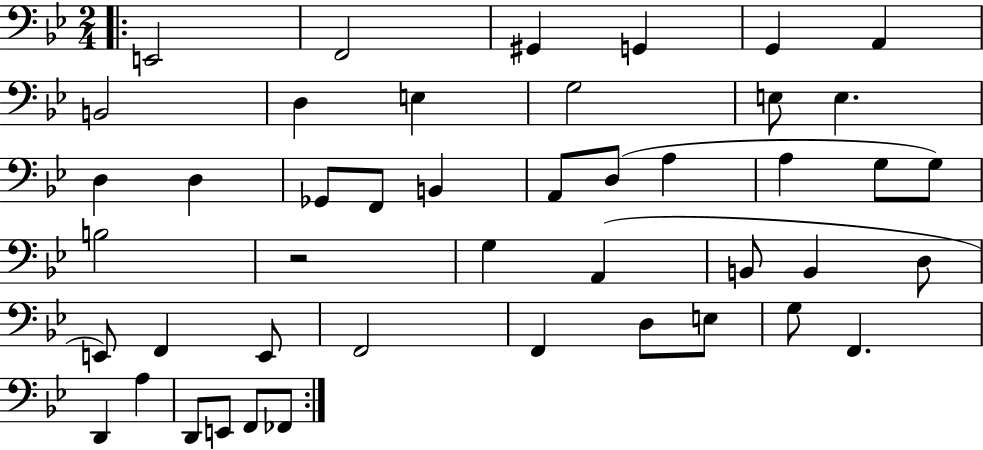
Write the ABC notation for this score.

X:1
T:
M:2/4
L:1/8
K:Bb clef=bass
|: =E,,4 | F,,4 | ^G,,2 =G,,2 | G,,2 A,,2 |
=B,,4 | D,2 =E,2 | G,4 | =E, =E,3 |
D,2 D,2 | _G,, F,, =B,,2 | A,, (D, A,2 | A,2 G, G,) |
=B,4 | z4 | G,2 (A,,2 | =B,, =B,,2 D, |
=E,,) F,,2 =E,, | F,,4 | F,,2 D, =E, | G, F,,3 |
D,,2 A,2 | D,, =E,, F,, _F,, :|